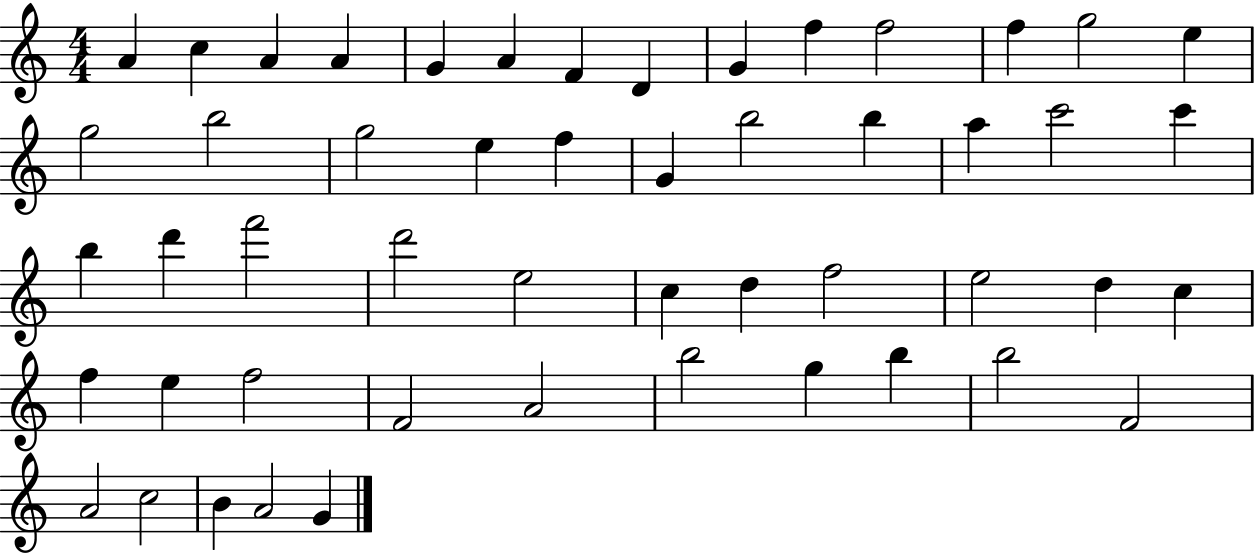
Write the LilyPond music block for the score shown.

{
  \clef treble
  \numericTimeSignature
  \time 4/4
  \key c \major
  a'4 c''4 a'4 a'4 | g'4 a'4 f'4 d'4 | g'4 f''4 f''2 | f''4 g''2 e''4 | \break g''2 b''2 | g''2 e''4 f''4 | g'4 b''2 b''4 | a''4 c'''2 c'''4 | \break b''4 d'''4 f'''2 | d'''2 e''2 | c''4 d''4 f''2 | e''2 d''4 c''4 | \break f''4 e''4 f''2 | f'2 a'2 | b''2 g''4 b''4 | b''2 f'2 | \break a'2 c''2 | b'4 a'2 g'4 | \bar "|."
}